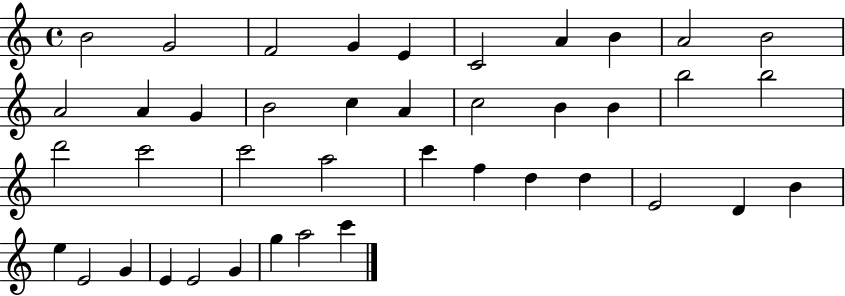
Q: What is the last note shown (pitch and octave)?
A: C6